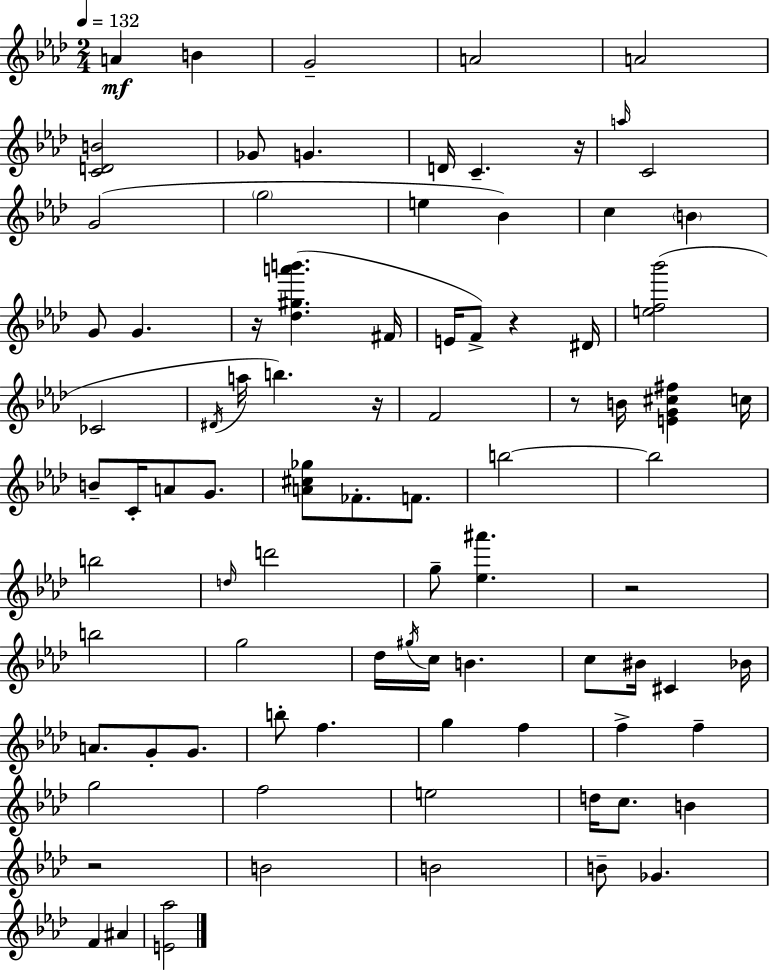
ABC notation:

X:1
T:
M:2/4
L:1/8
Q:1/4=132
K:Fm
!mf!=A2 =B2 | !tenuto!G4 | =A4 | =A4 |
[C=D=B]4 | _G =G3 | =D/2 !tenuto!C3 z/2 | {=a/2} C4 |
(G4 | g4 | =e2 B2) | c2 =B2 |
G G3 | z/2 ([d^g=a'=b']3 ^F/2 | =E/2 !accent!F) z2 ^D/2 | ([=efb']4 |
_C4 | {/^D/2} =a/2 =b3) z/2 | F4 | z =B/2 [=EG^c^f]2 =c/2 |
!tenuto!=B .C/2 =A G3/2 | [=A^c_g] ._F3/2 =F3/2 | =b4- | =b4 |
=b4 | {=d/2} =d'4 | !tenuto!g [e^a']3 | z4 |
=b4 | g4 | d/2 {/^g/2} c/2 =B3 | c ^B/2 ^C2 _B/2 |
=A3/2 .G G3/2 | .=b f3 | g2 f2 | !accent!f2 !tenuto!f2 |
g4 | f4 | =e4 | =d/2 c3/2 =B2 |
z4 | =B4 | =B4 | !tenuto!=B _G3 |
F2 ^A2 | [=Ea]4 |]